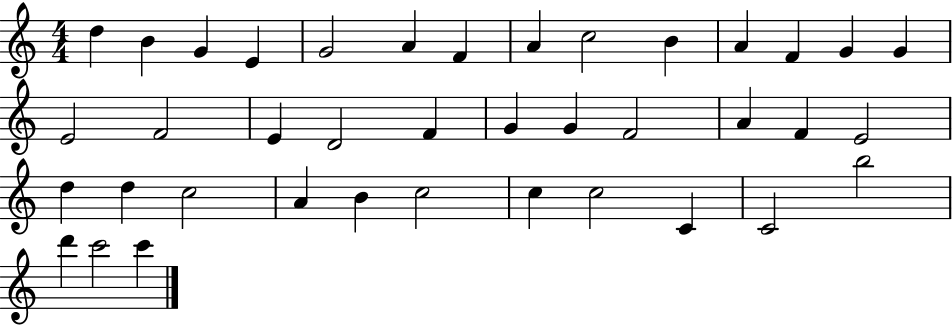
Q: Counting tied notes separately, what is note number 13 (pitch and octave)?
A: G4